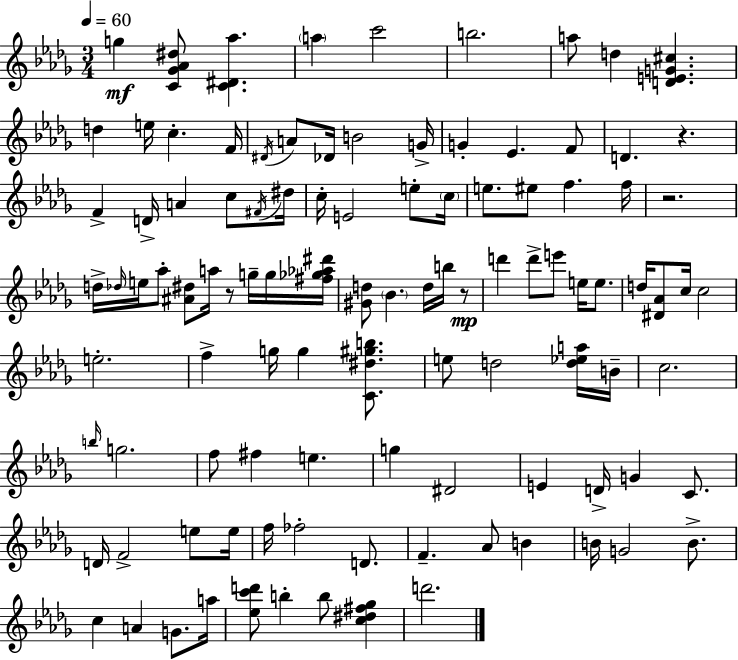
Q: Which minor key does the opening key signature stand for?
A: Bb minor